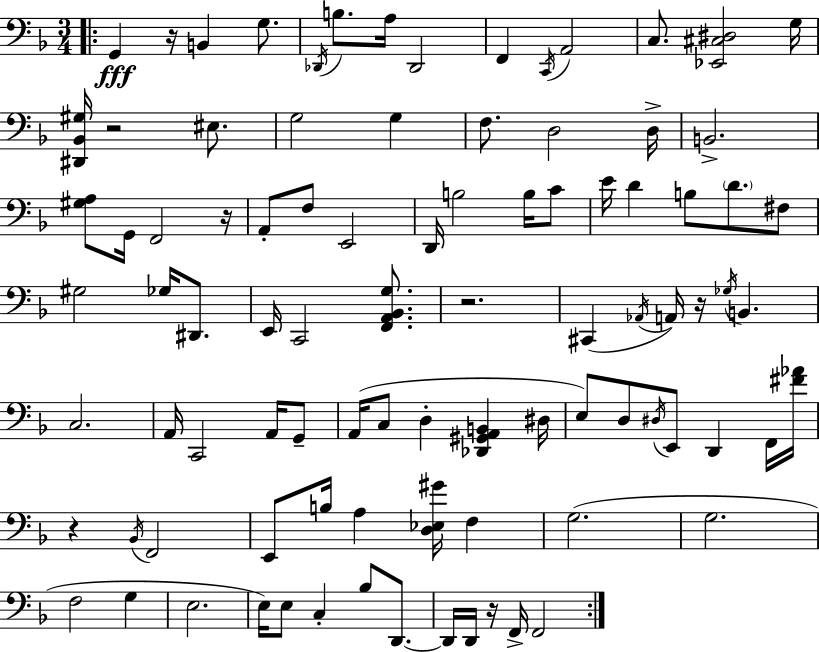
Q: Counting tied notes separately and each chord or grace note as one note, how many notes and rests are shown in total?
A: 92